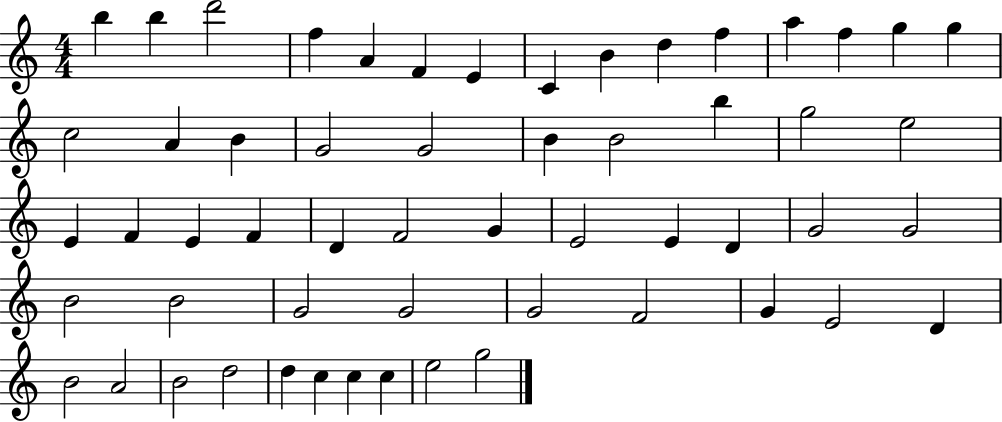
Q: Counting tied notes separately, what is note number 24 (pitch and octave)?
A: G5